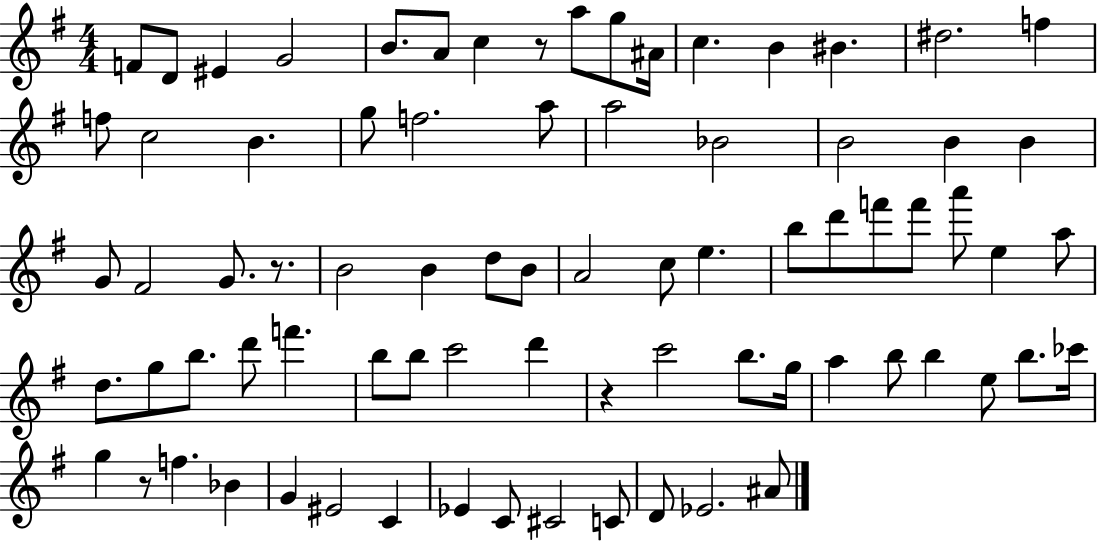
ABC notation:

X:1
T:
M:4/4
L:1/8
K:G
=F D ^E2 G4 | B3/2 A c2 z a g ^A/2 | c3 B2 ^B3 | ^d6 =f2 |
=f c4 B3 | g =f6 a | a4 _B4 | B4 B2 B2 |
G F4 G3/2 z3/2 | B4 B2 d B | A4 c e3 | b d' =f' =f' a' e2 a |
d3/2 g b3/2 d' =f'3 | b b c'4 d'2 | z2 c'4 b3/2 g/2 | a2 b b2 e b3/2 _c'/2 |
g2 z =f3 _B2 | G2 ^E4 C2 | _E2 C ^C4 =C | D _E6 ^A |]